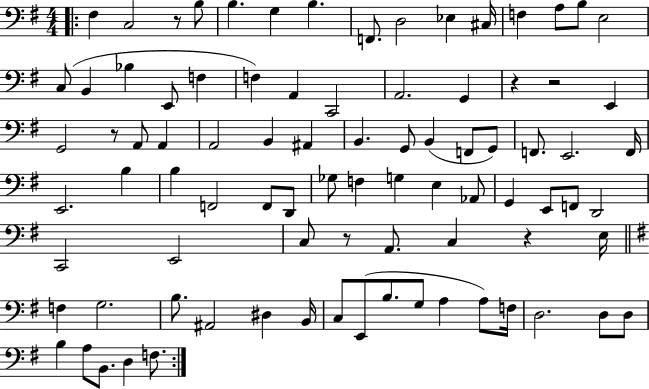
X:1
T:
M:4/4
L:1/8
K:G clef=bass
|: F,2 C,4 z B, | B,3 G,2 B,3 | =F,,3/2 D,4 _E,2 ^C,/2 | =F,2 A, B, E,4 |
(C, B,,2 _B,2 E,, =F,2 | =F,2) A,,2 C,,4 | A,,6 G,,2 | z2 z4 E,,2 |
G,,4 z A,, A,,2 | A,,4 B,,2 ^A,,2 | B,,3 G,, (B,,2 =F,, G,,) | =F,,3/2 E,,6 =F,,/2 |
E,,6 B,2 | B,2 =F,,4 =F,, D,, | _G, =F,2 =G,2 E,2 _A,, | G,,2 E,, =F,, D,,4 |
C,,4 E,,4 | C, z A,,3/2 C,2 z2 E,/2 ||
K:Em clef=bass
=F,2 G,6 | B,3/2 ^A,,4 ^D,2 B,,/2 | C, (E,, B,3/2 G, A,2 A,) =F,/2 | D,6 D, D, |
B,2 A, B,,3/2 D,2 =F,3/2 :|